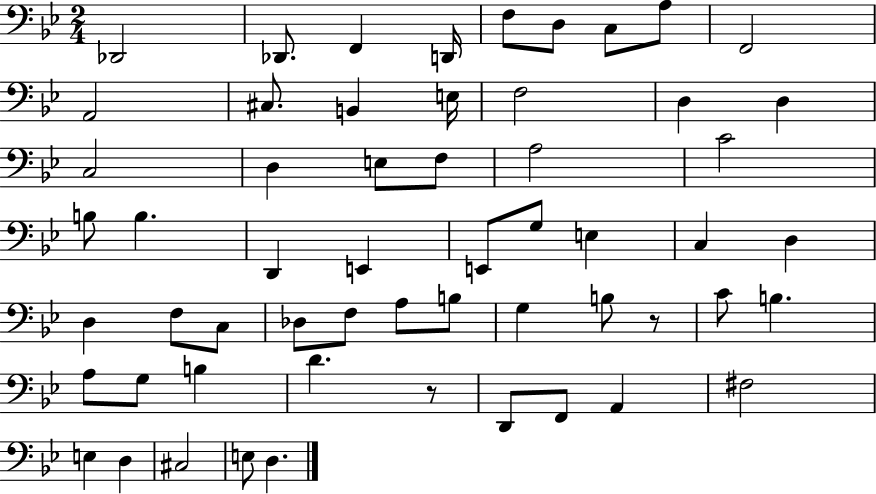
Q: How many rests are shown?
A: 2